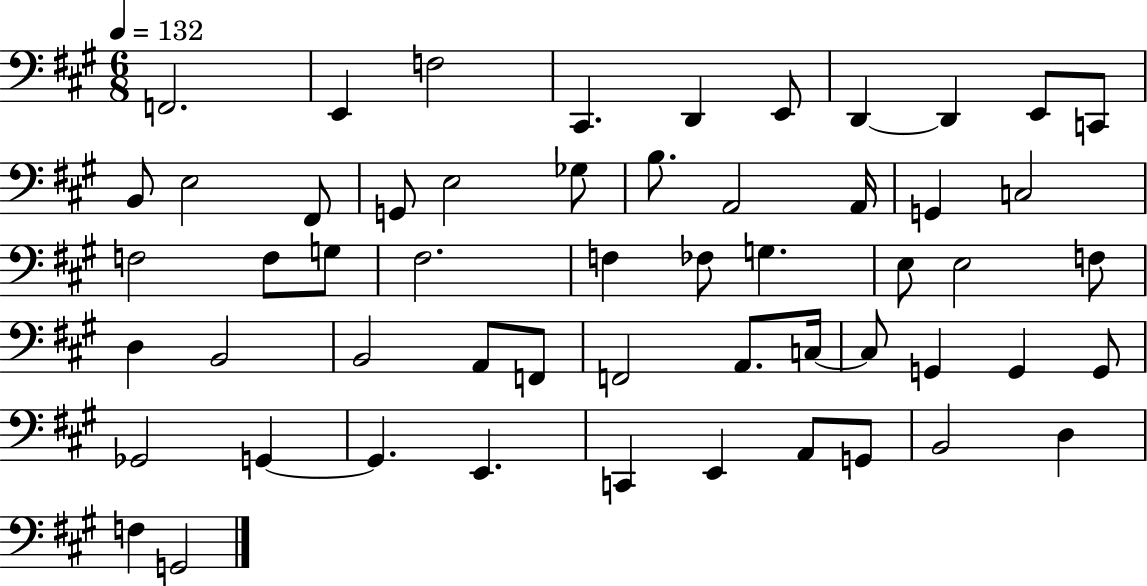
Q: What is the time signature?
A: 6/8